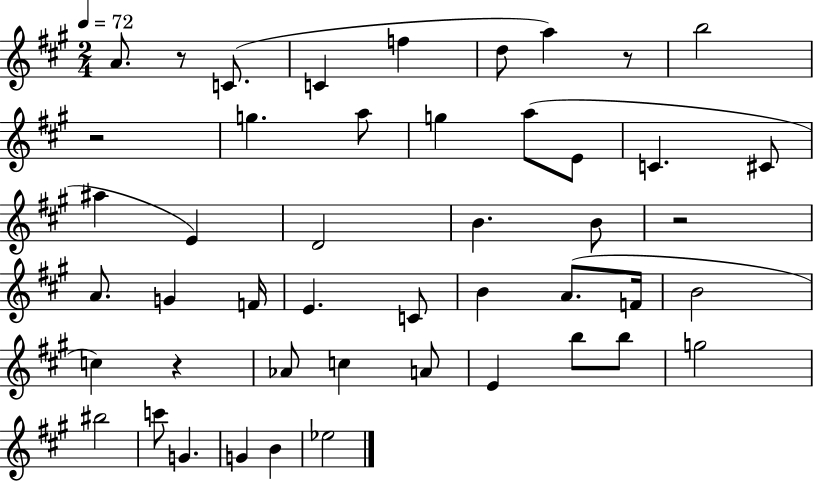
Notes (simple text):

A4/e. R/e C4/e. C4/q F5/q D5/e A5/q R/e B5/h R/h G5/q. A5/e G5/q A5/e E4/e C4/q. C#4/e A#5/q E4/q D4/h B4/q. B4/e R/h A4/e. G4/q F4/s E4/q. C4/e B4/q A4/e. F4/s B4/h C5/q R/q Ab4/e C5/q A4/e E4/q B5/e B5/e G5/h B#5/h C6/e G4/q. G4/q B4/q Eb5/h